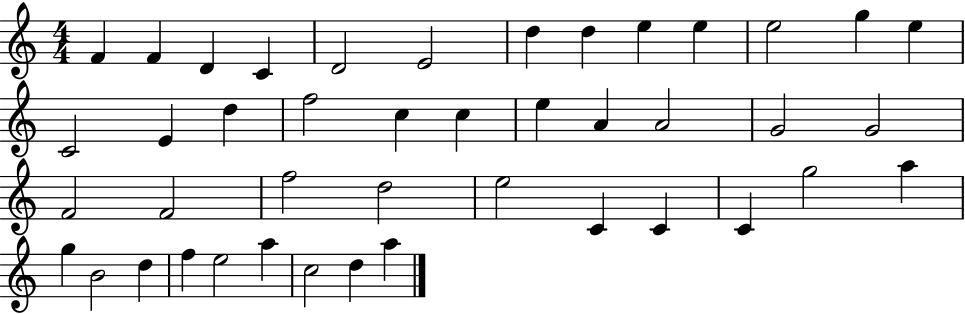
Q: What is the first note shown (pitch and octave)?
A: F4